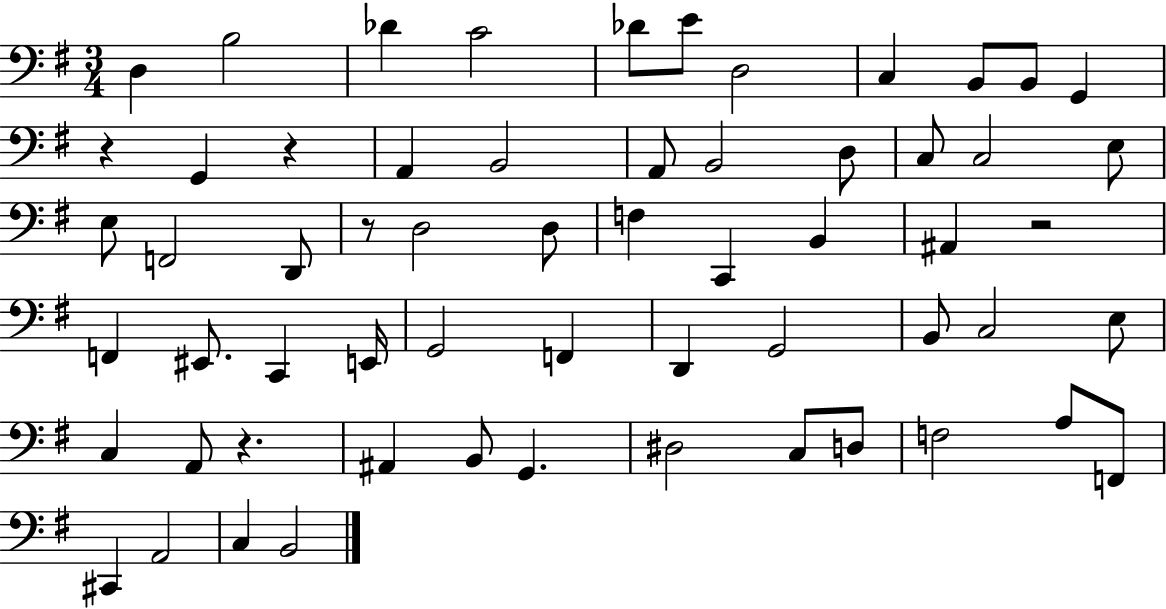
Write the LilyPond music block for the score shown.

{
  \clef bass
  \numericTimeSignature
  \time 3/4
  \key g \major
  d4 b2 | des'4 c'2 | des'8 e'8 d2 | c4 b,8 b,8 g,4 | \break r4 g,4 r4 | a,4 b,2 | a,8 b,2 d8 | c8 c2 e8 | \break e8 f,2 d,8 | r8 d2 d8 | f4 c,4 b,4 | ais,4 r2 | \break f,4 eis,8. c,4 e,16 | g,2 f,4 | d,4 g,2 | b,8 c2 e8 | \break c4 a,8 r4. | ais,4 b,8 g,4. | dis2 c8 d8 | f2 a8 f,8 | \break cis,4 a,2 | c4 b,2 | \bar "|."
}